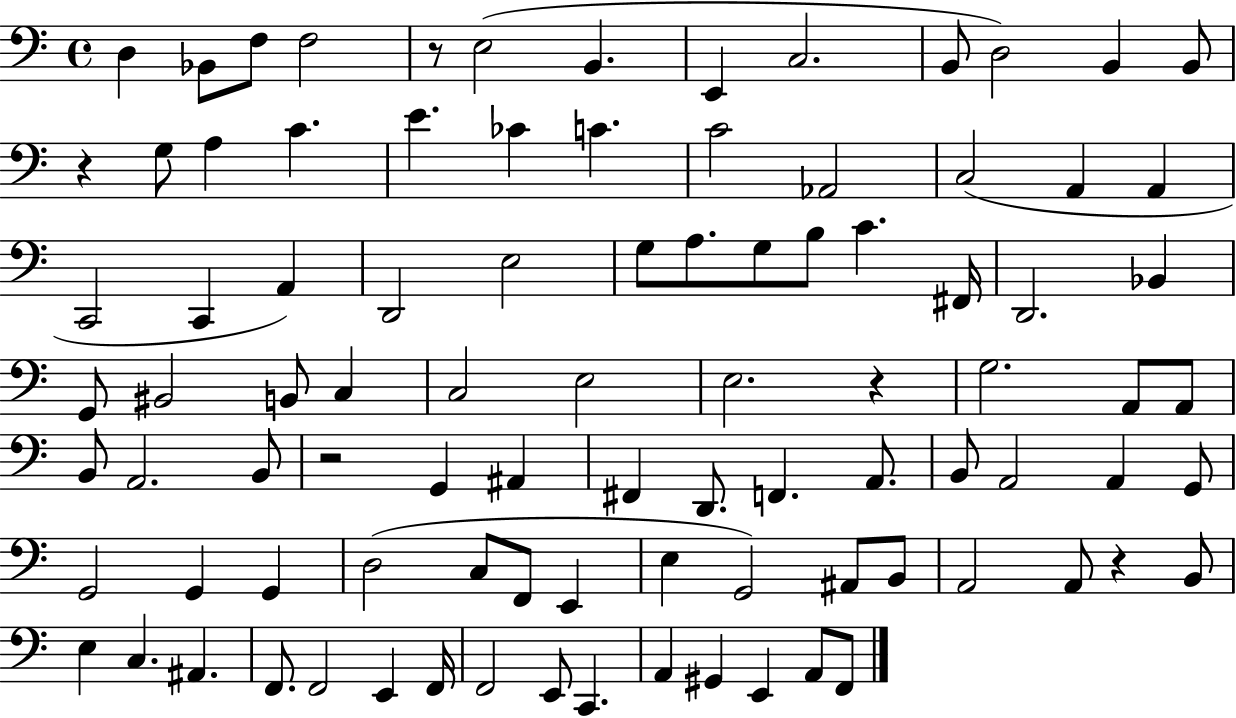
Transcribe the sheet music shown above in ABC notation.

X:1
T:
M:C
L:1/8
K:C clef=bass
D,2 _B,, F, F,4 | z (E,4 B,,3 | E,,2 C,6 | B,, D,4) B,,2 B,, |
z2 G, A,2 C3 | E3 _C2 =C3 | C4 _A,,4 | (C,4 A,,2 A,,2 |
C,,4 C,,2 A,,2) | D,,4 E,4 | G, A,3/2 G, B, C3 ^F,,/2 | D,,6 _B,,2 |
G,, ^B,,4 =B,, C,2 | C,4 E,4 | E,6 z2 | G,6 A,, A,, |
B,, A,,6 B,, | z4 G,,2 ^A,,2 | ^F,,2 D,,3/2 =F,,3 A,,3/2 | B,, A,,4 A,,2 G,, |
G,,4 G,,2 G,,2 | (D,4 C, F,, E,,2 | E,2 G,,4) ^A,, B,, | A,,4 A,, z2 B,, |
E,2 C,3 ^A,,3 | F,,3/2 F,,4 E,,2 F,,/2 | F,,4 E,, C,,3 | A,,2 ^G,,2 E,,2 A,, F,, |]